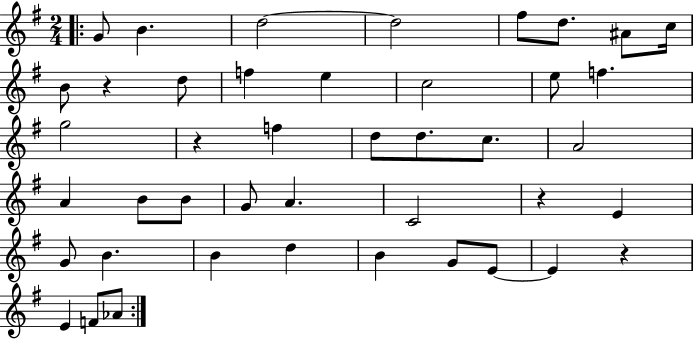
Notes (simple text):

G4/e B4/q. D5/h D5/h F#5/e D5/e. A#4/e C5/s B4/e R/q D5/e F5/q E5/q C5/h E5/e F5/q. G5/h R/q F5/q D5/e D5/e. C5/e. A4/h A4/q B4/e B4/e G4/e A4/q. C4/h R/q E4/q G4/e B4/q. B4/q D5/q B4/q G4/e E4/e E4/q R/q E4/q F4/e Ab4/e